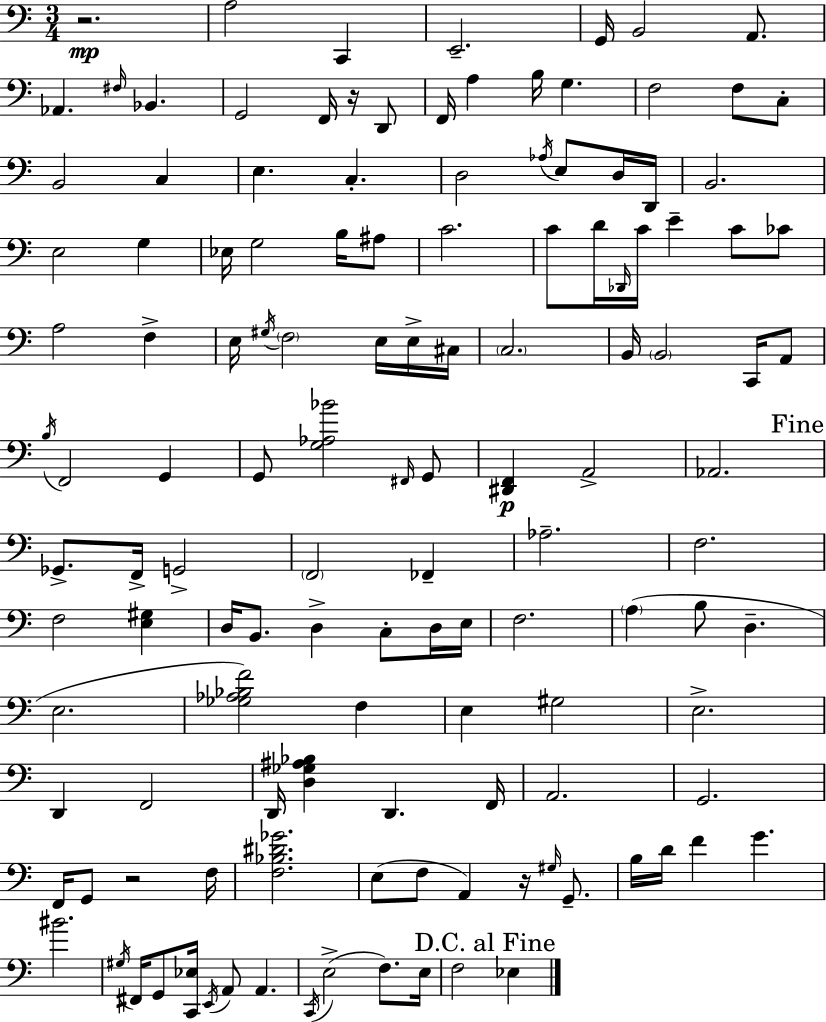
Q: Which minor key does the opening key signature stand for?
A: A minor